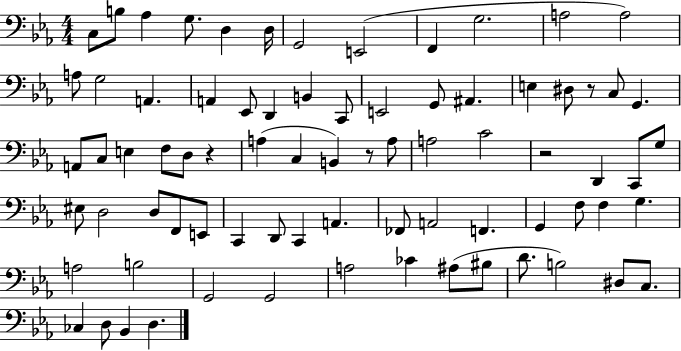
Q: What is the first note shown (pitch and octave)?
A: C3